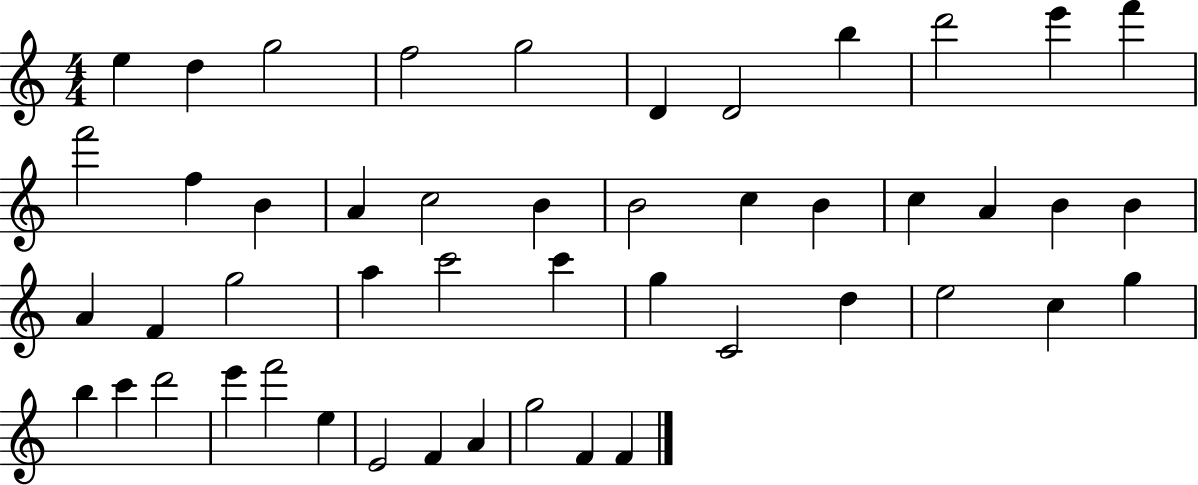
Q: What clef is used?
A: treble